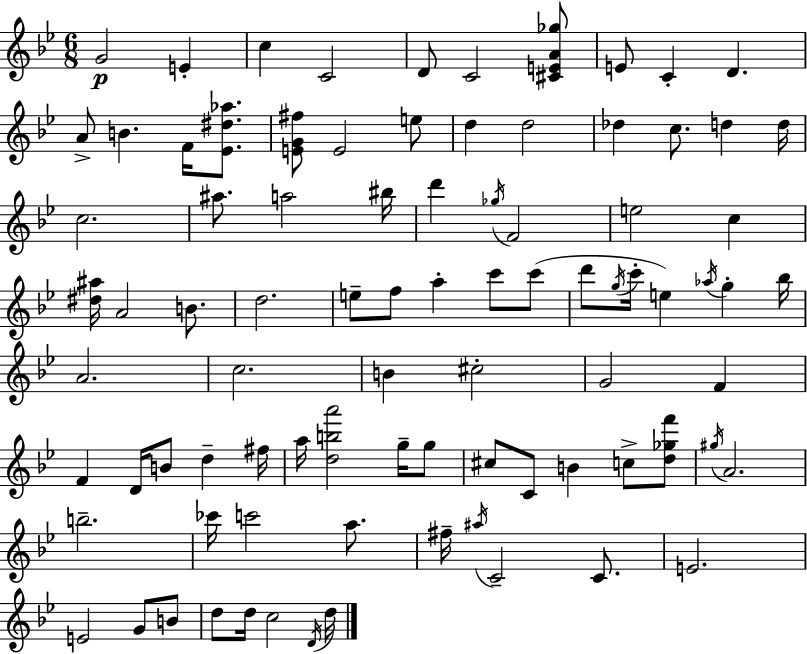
{
  \clef treble
  \numericTimeSignature
  \time 6/8
  \key g \minor
  g'2\p e'4-. | c''4 c'2 | d'8 c'2 <cis' e' a' ges''>8 | e'8 c'4-. d'4. | \break a'8-> b'4. f'16 <ees' dis'' aes''>8. | <e' g' fis''>8 e'2 e''8 | d''4 d''2 | des''4 c''8. d''4 d''16 | \break c''2. | ais''8. a''2 bis''16 | d'''4 \acciaccatura { ges''16 } f'2 | e''2 c''4 | \break <dis'' ais''>16 a'2 b'8. | d''2. | e''8-- f''8 a''4-. c'''8 c'''8( | d'''8 \acciaccatura { g''16 } c'''16-. e''4) \acciaccatura { aes''16 } g''4-. bes''16 | \break a'2. | c''2. | b'4 cis''2-. | g'2 f'4 | \break f'4 d'16 b'8 d''4-- fis''16 | a''16 <d'' b'' a'''>2 g''16-- g''8 | cis''8 c'8 b'4 c''8-> <d'' ges'' f'''>8 | \acciaccatura { gis''16 } a'2. | \break b''2.-- | ces'''16 c'''2 a''8. | fis''16-- \acciaccatura { ais''16 } c'2-- c'8. | e'2. | \break e'2 g'8 b'8 | d''8 d''16 c''2 \acciaccatura { d'16 } d''16 | \bar "|."
}